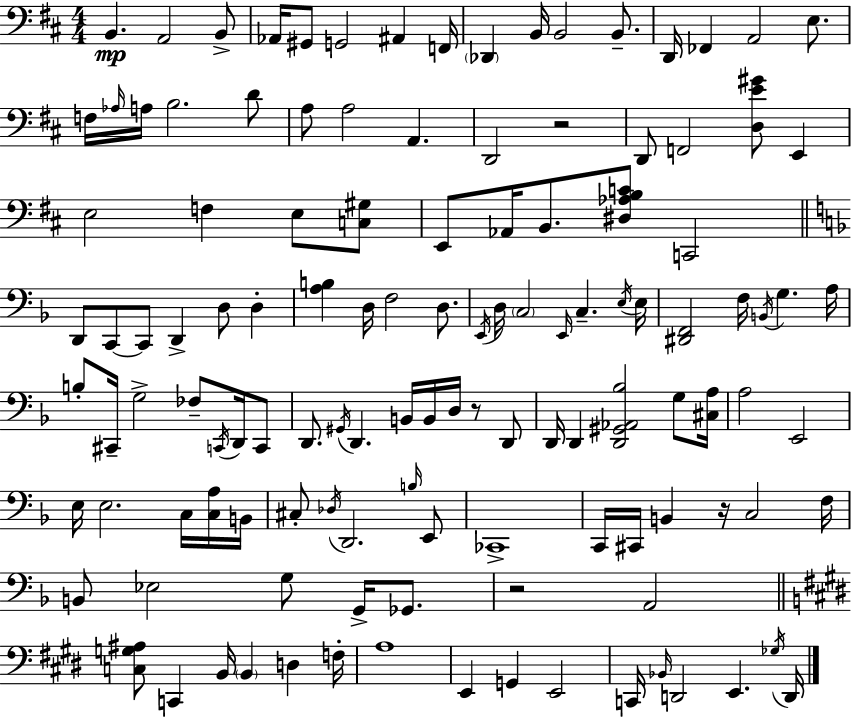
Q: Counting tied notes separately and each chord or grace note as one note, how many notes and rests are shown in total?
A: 123